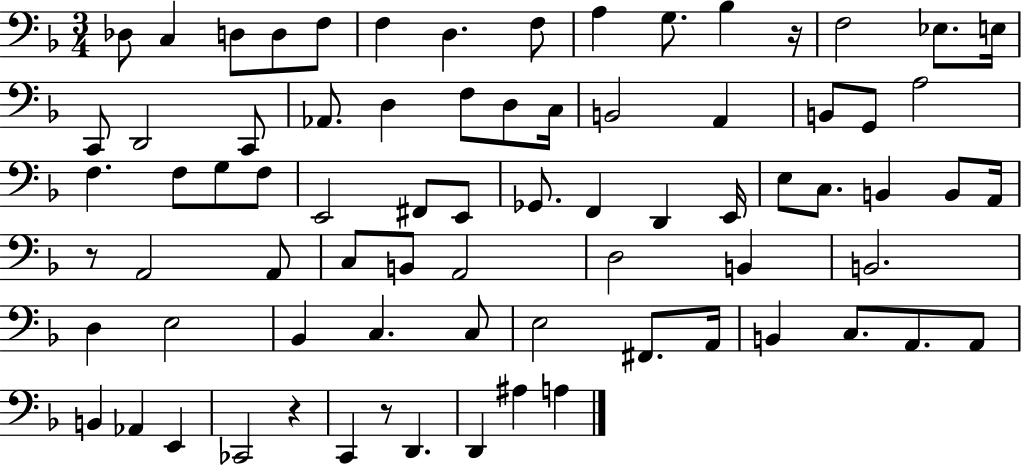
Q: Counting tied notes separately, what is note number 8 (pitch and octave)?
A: F3